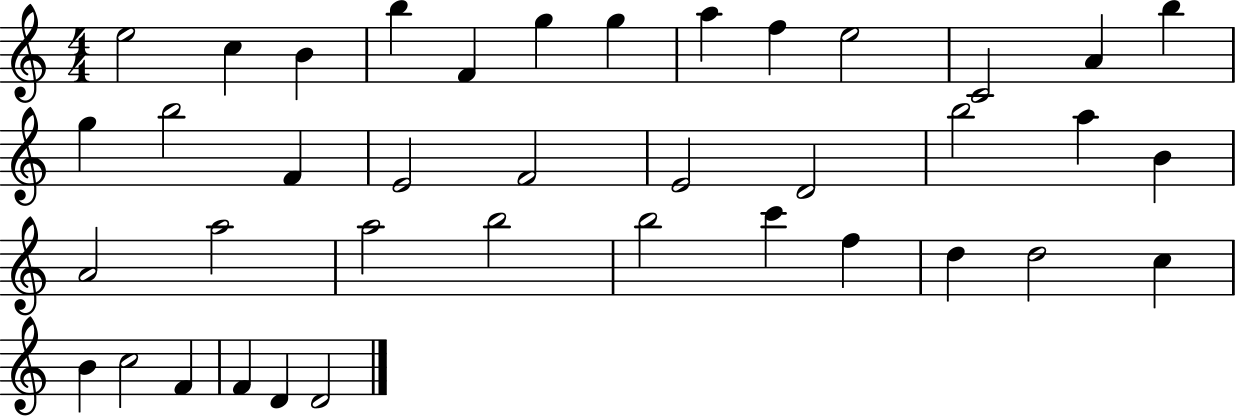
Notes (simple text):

E5/h C5/q B4/q B5/q F4/q G5/q G5/q A5/q F5/q E5/h C4/h A4/q B5/q G5/q B5/h F4/q E4/h F4/h E4/h D4/h B5/h A5/q B4/q A4/h A5/h A5/h B5/h B5/h C6/q F5/q D5/q D5/h C5/q B4/q C5/h F4/q F4/q D4/q D4/h